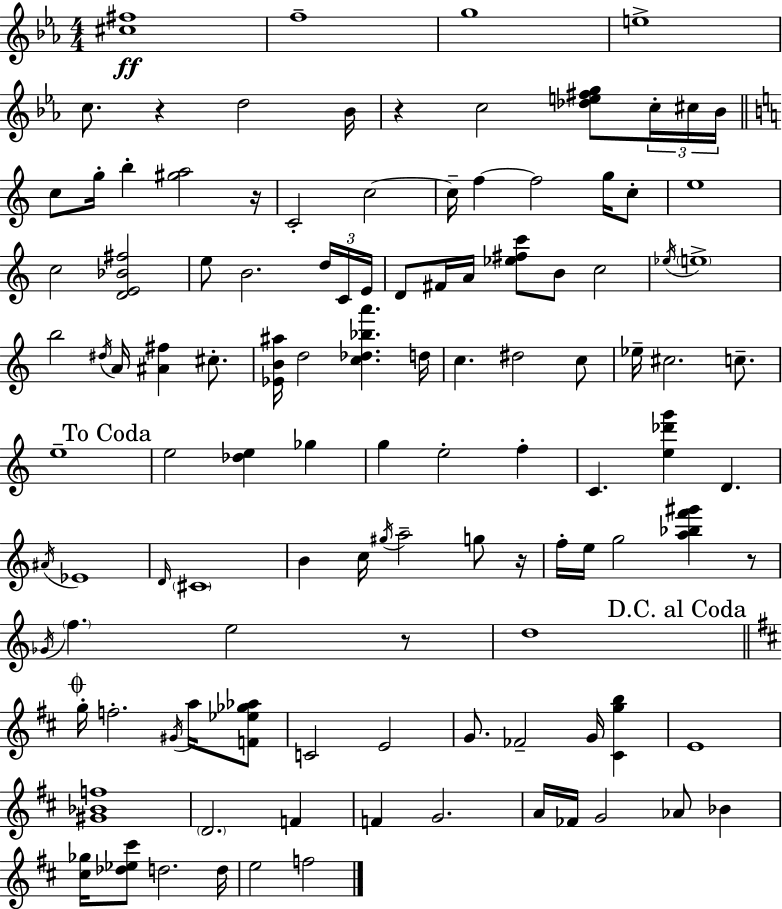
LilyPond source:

{
  \clef treble
  \numericTimeSignature
  \time 4/4
  \key ees \major
  <cis'' fis''>1\ff | f''1-- | g''1 | e''1-> | \break c''8. r4 d''2 bes'16 | r4 c''2 <des'' e'' fis'' g''>8 \tuplet 3/2 { c''16-. cis''16 bes'16 } | \bar "||" \break \key a \minor c''8 g''16-. b''4-. <gis'' a''>2 r16 | c'2-. c''2~ | c''16-- f''4~ f''2 g''16 c''8-. | e''1 | \break c''2 <d' e' bes' fis''>2 | e''8 b'2. \tuplet 3/2 { d''16 c'16 e'16 } | d'8 fis'16 a'16 <ees'' fis'' c'''>8 b'8 c''2 | \acciaccatura { ees''16 } \parenthesize e''1-> | \break b''2 \acciaccatura { dis''16 } a'16 <ais' fis''>4 cis''8.-. | <ees' b' ais''>16 d''2 <c'' des'' bes'' a'''>4. d''16 | c''4. dis''2 c''8 | ees''16-- cis''2. c''8.-- | \break e''1-- | \once \override Score.RehearsalMark.break-visibility = #begin-of-line-invisible \once \override Score.RehearsalMark.self-alignment-X = #RIGHT \mark "To Coda" e''2 <des'' e''>4 ges''4 | g''4 e''2-. f''4-. | c'4. <e'' des''' g'''>4 d'4. | \break \acciaccatura { ais'16 } ees'1 | \grace { d'16 } \parenthesize cis'1 | b'4 c''16 \acciaccatura { gis''16 } a''2-- g''8 r16 | f''16-. e''16 g''2 <a'' bes'' f''' gis'''>4 r8 | \break \acciaccatura { ges'16 } \parenthesize f''4. e''2 r8 | d''1 | \once \override Score.RehearsalMark.break-visibility = #begin-of-line-invisible \once \override Score.RehearsalMark.self-alignment-X = #RIGHT \mark "D.C. al Coda" \bar "||" \break \key d \major <>^\markup { \musicglyph "scripts.coda" } g''16-. f''2.-. \acciaccatura { gis'16 } a''16 <f' ees'' ges'' aes''>8 | c'2 e'2 | g'8. fes'2-- g'16 <cis' g'' b''>4 | e'1 | \break <gis' bes' f''>1 | \parenthesize d'2. f'4 | f'4 g'2. | a'16 fes'16 g'2 aes'8 bes'4 | \break <cis'' ges''>16 <des'' ees'' cis'''>8 d''2. d''16 | e''2 f''2 | \bar "|."
}